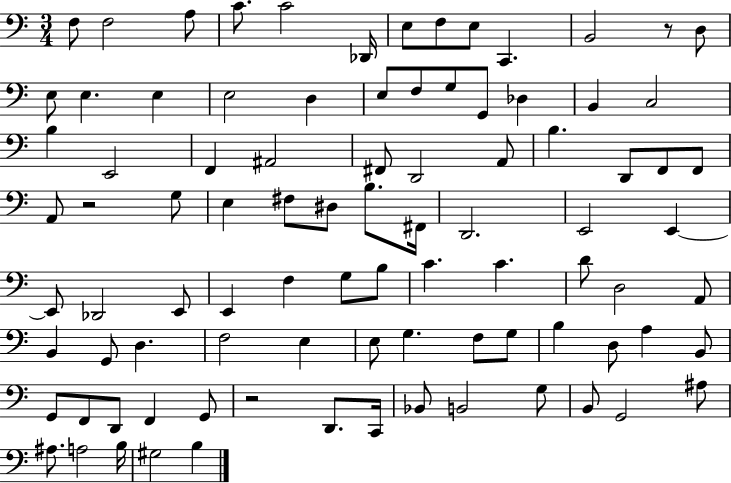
X:1
T:
M:3/4
L:1/8
K:C clef=bass
F, F,4 A, | C3/2 C4 _D,,/2 | E, F, E, C,,3 | B,,4 z D, |
E, E,3 E,2 | E,4 D,2 | E, F, G, G,, _D,2 | B,,2 C,4 |
B,2 E,,4 | F,,2 ^A,,4 | ^F,, D,,4 A,, | B,3 D,, F,, F,, |
A,, z4 G, | E,2 ^F, ^D, B,3/2 ^F,,/2 | D,,6 | E,,4 E,,2- |
E,, _D,,4 E,, | E,,2 F,2 G, B, | C3 C3 | D D,4 A,, |
B,,2 G,, D,3 | F,4 E,2 | E, G,3 F, G, | B,2 D, A,2 B,, |
G,, F,, D,, F,,2 G,, | z4 D,,3/2 C,,/2 | _B,, =B,,4 G, | B,, G,,4 ^A, |
^A,3/2 =A,4 B,/2 | ^G,4 B,2 |]